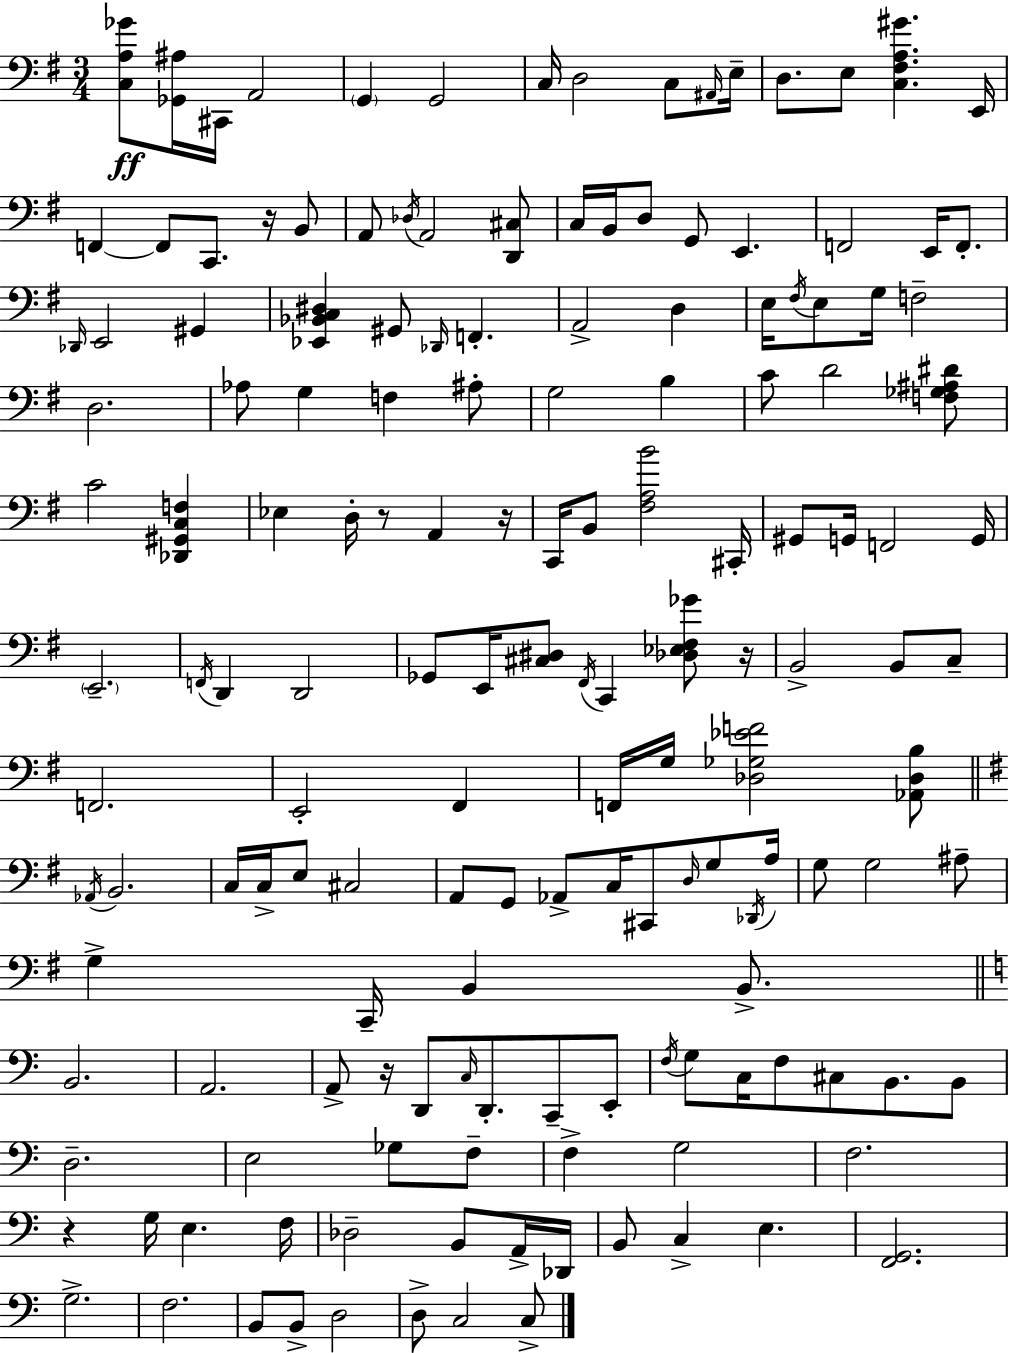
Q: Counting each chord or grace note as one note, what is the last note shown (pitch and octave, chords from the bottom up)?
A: C3